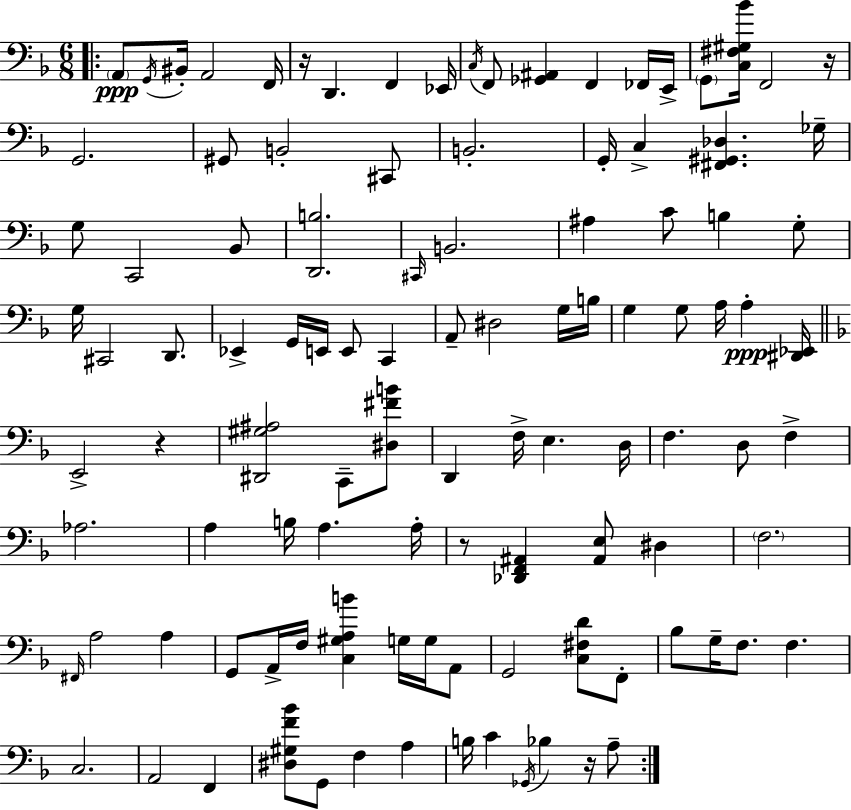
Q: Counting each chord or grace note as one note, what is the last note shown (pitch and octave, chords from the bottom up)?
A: A3